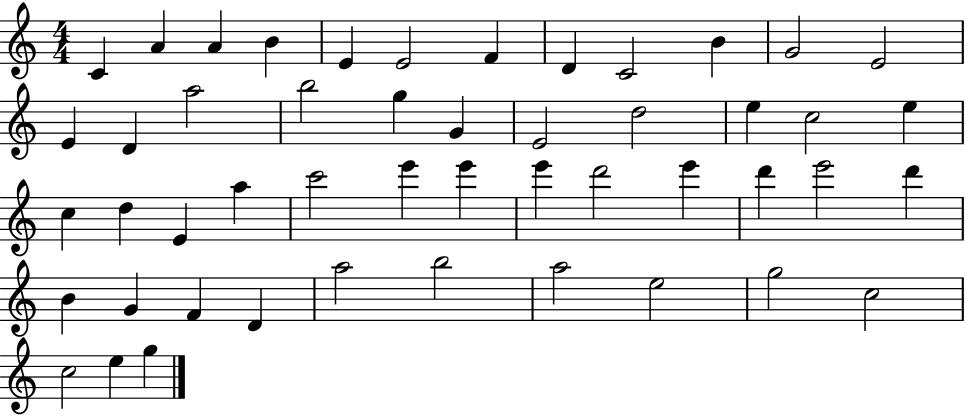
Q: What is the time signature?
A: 4/4